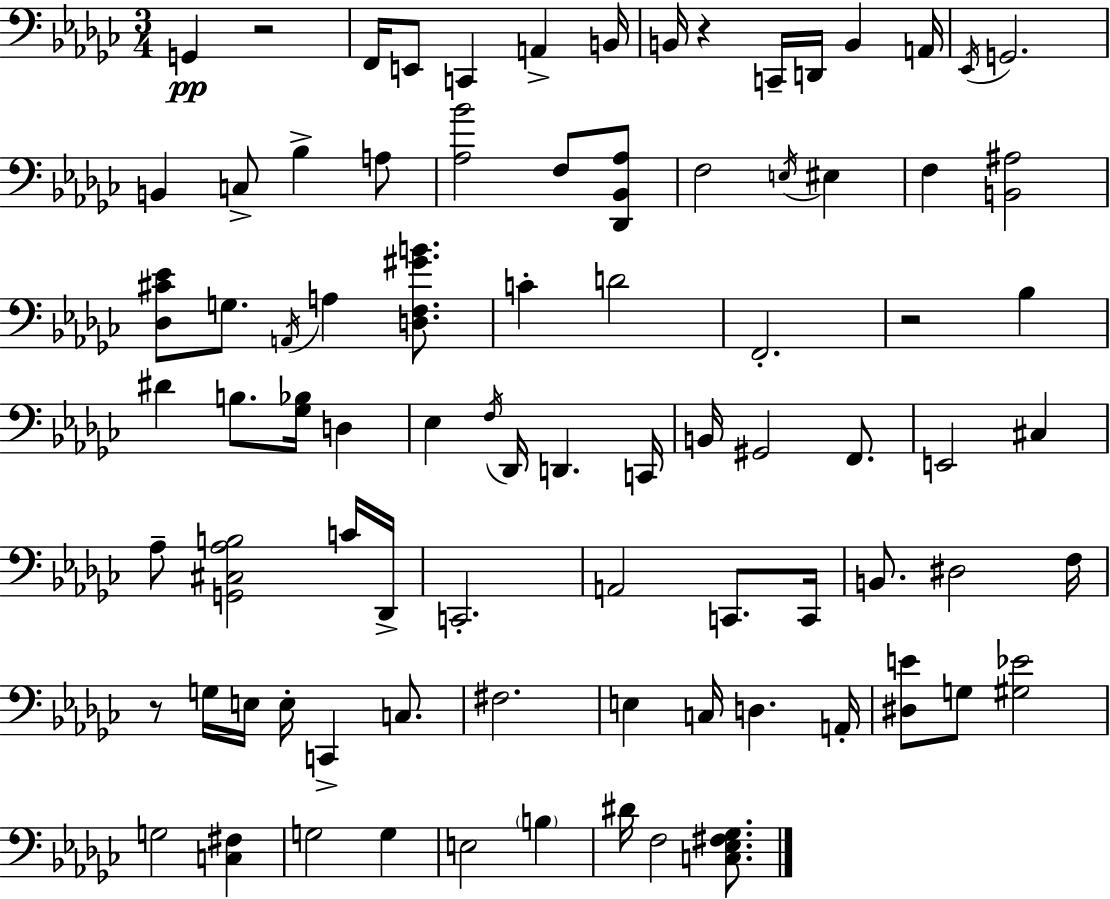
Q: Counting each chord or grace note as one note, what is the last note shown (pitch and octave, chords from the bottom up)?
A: [C3,Eb3,F#3,Gb3]